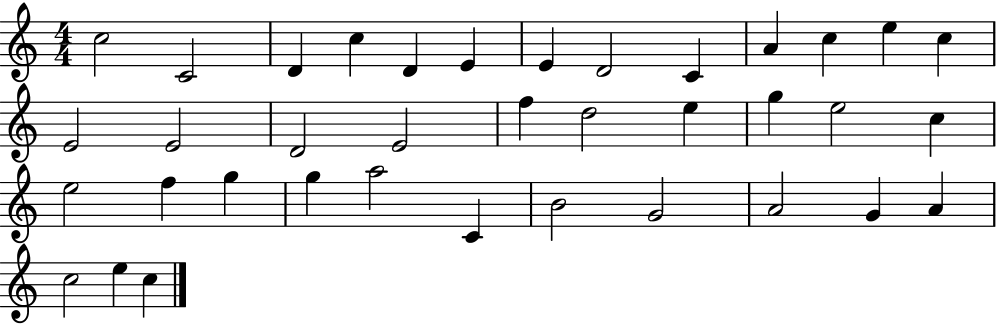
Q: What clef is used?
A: treble